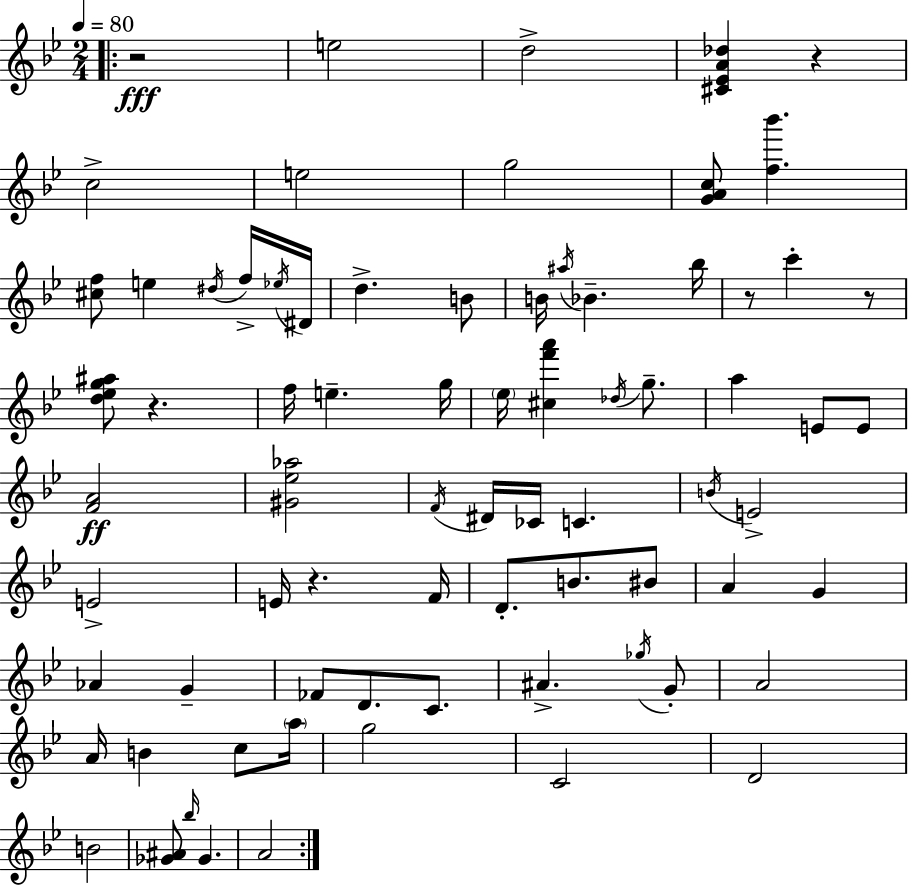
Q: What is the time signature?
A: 2/4